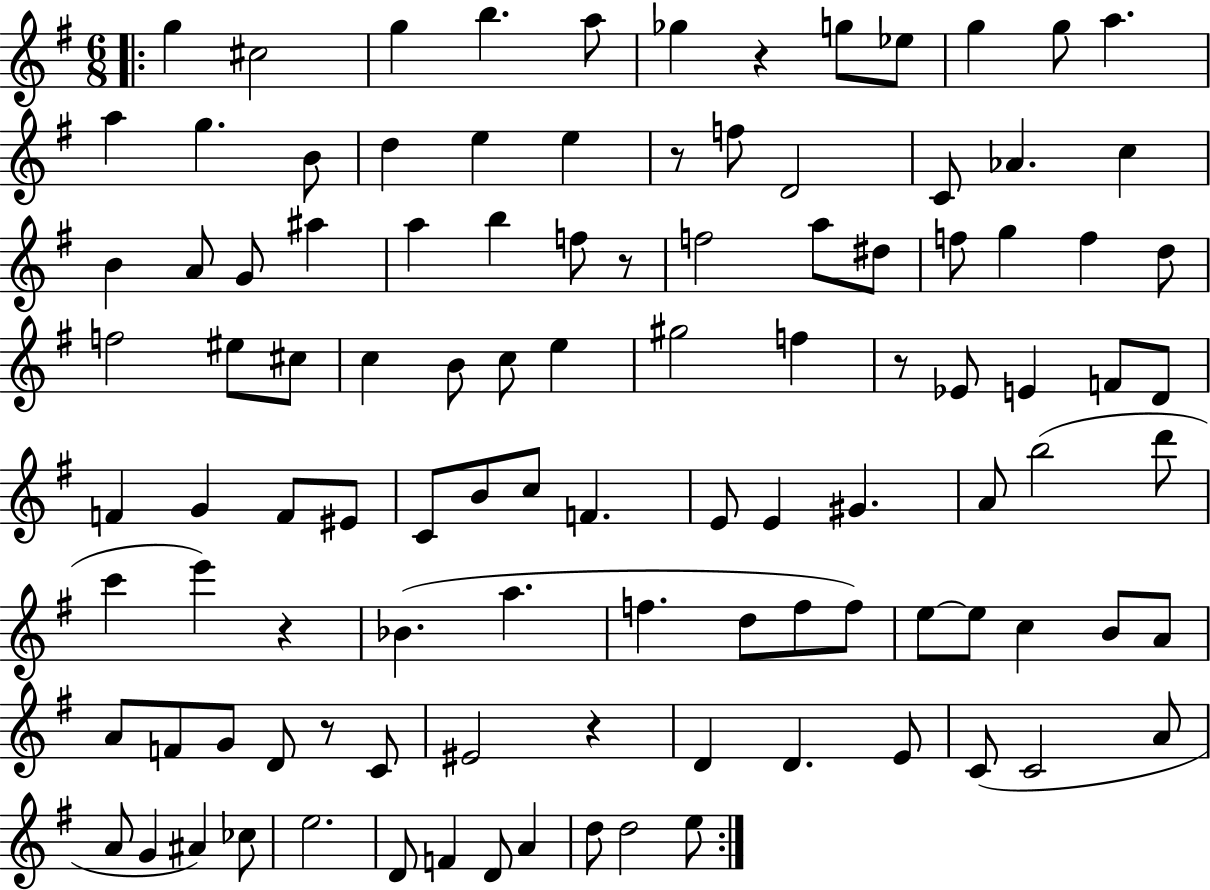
X:1
T:
M:6/8
L:1/8
K:G
|: g2 ^c4 | g2 b3 a | _g2 z2 =g _e | g2 g a3 |
a2 g3 B | d2 e2 e2 | z =f D4 | C _A3 c2 |
B2 A G ^a2 | a2 b2 =f z | =f4 a ^d | =f g2 =f2 d |
=f4 ^e ^c | c2 B c e2 | ^g4 =f2 | z _E =E2 =F D |
=F2 G2 =F ^E | C B c =F3 | E E2 ^G3 | A (b4 d' |
c'2 e'2) z2 | (_B3 a3 | =f3 d =f =f) | e- e c2 B A |
A =F G D z C | ^E4 z2 | D2 D3 E | (C C4 A |
A G2 ^A2) _c | e6 | D =F2 D A2 | d d4 e :|